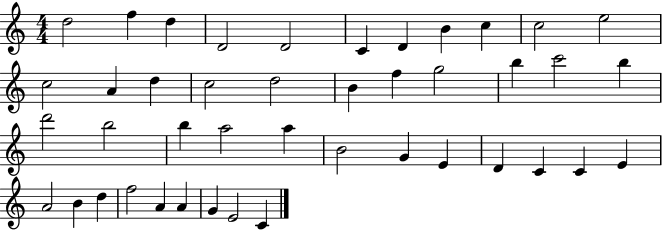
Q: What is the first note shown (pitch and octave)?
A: D5